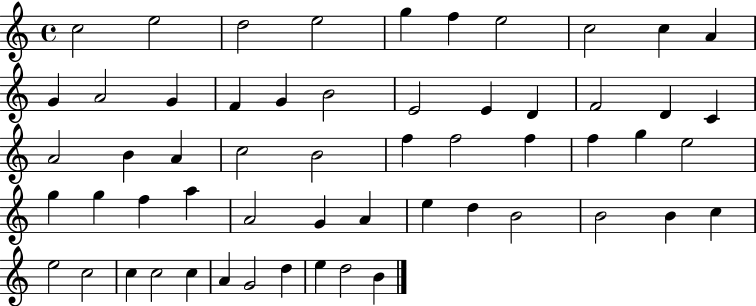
C5/h E5/h D5/h E5/h G5/q F5/q E5/h C5/h C5/q A4/q G4/q A4/h G4/q F4/q G4/q B4/h E4/h E4/q D4/q F4/h D4/q C4/q A4/h B4/q A4/q C5/h B4/h F5/q F5/h F5/q F5/q G5/q E5/h G5/q G5/q F5/q A5/q A4/h G4/q A4/q E5/q D5/q B4/h B4/h B4/q C5/q E5/h C5/h C5/q C5/h C5/q A4/q G4/h D5/q E5/q D5/h B4/q